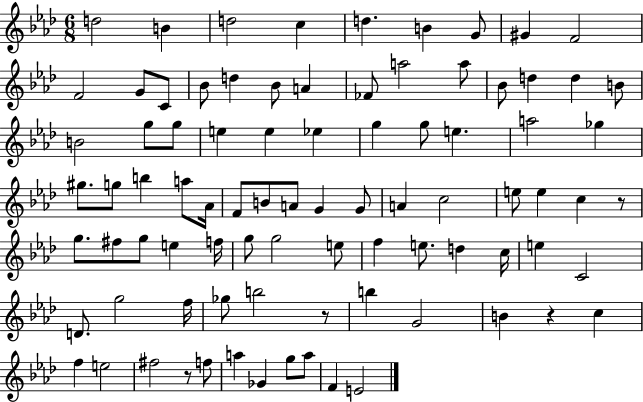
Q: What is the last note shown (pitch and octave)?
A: E4